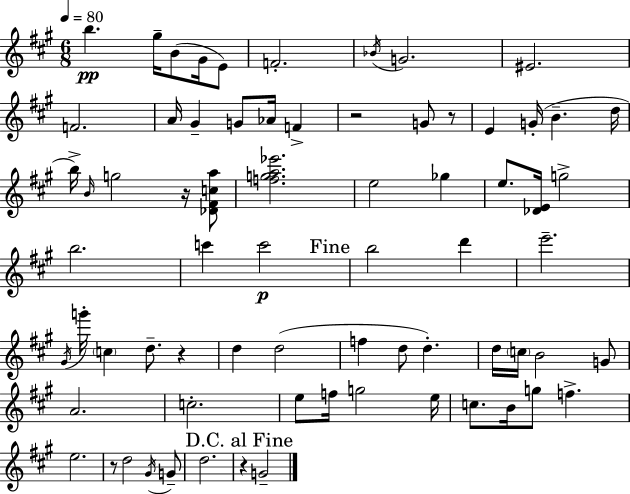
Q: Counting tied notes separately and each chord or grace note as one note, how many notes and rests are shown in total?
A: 71